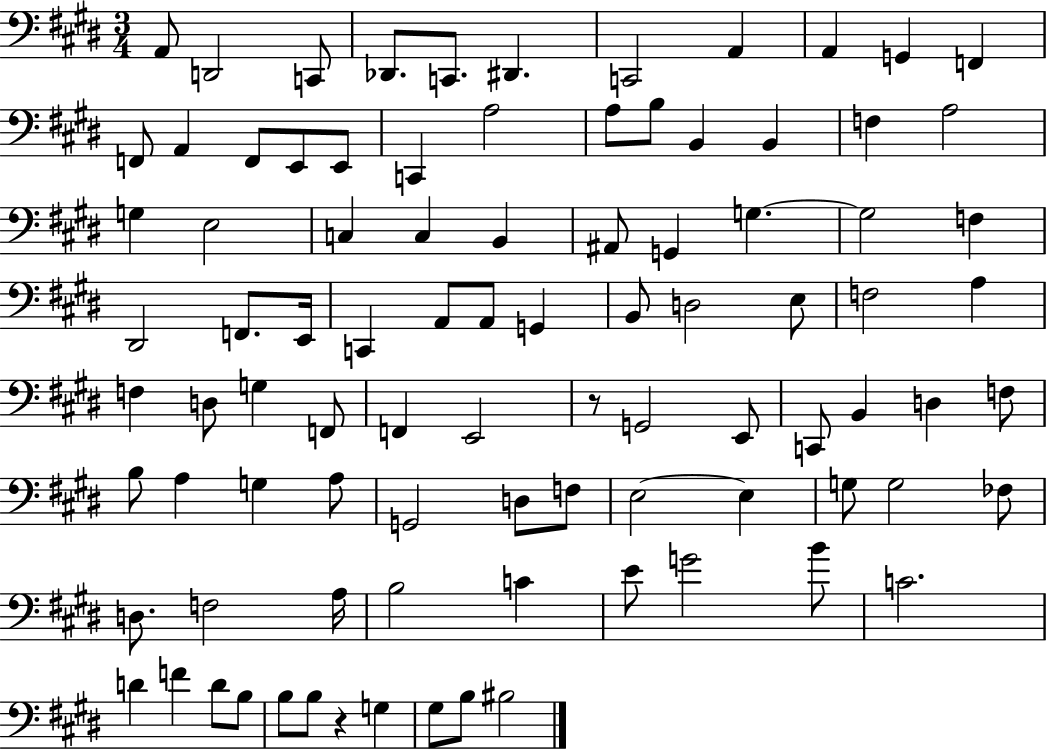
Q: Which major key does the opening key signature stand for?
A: E major